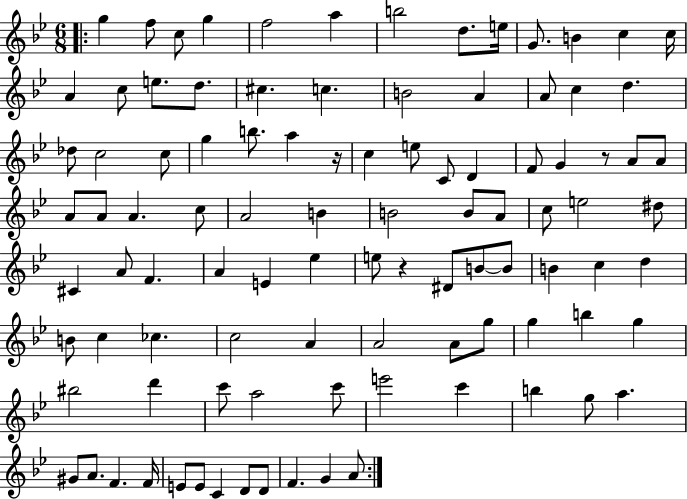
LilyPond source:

{
  \clef treble
  \numericTimeSignature
  \time 6/8
  \key bes \major
  \repeat volta 2 { \bar ".|:" g''4 f''8 c''8 g''4 | f''2 a''4 | b''2 d''8. e''16 | g'8. b'4 c''4 c''16 | \break a'4 c''8 e''8. d''8. | cis''4. c''4. | b'2 a'4 | a'8 c''4 d''4. | \break des''8 c''2 c''8 | g''4 b''8. a''4 r16 | c''4 e''8 c'8 d'4 | f'8 g'4 r8 a'8 a'8 | \break a'8 a'8 a'4. c''8 | a'2 b'4 | b'2 b'8 a'8 | c''8 e''2 dis''8 | \break cis'4 a'8 f'4. | a'4 e'4 ees''4 | e''8 r4 dis'8 b'8~ b'8 | b'4 c''4 d''4 | \break b'8 c''4 ces''4. | c''2 a'4 | a'2 a'8 g''8 | g''4 b''4 g''4 | \break bis''2 d'''4 | c'''8 a''2 c'''8 | e'''2 c'''4 | b''4 g''8 a''4. | \break gis'8 a'8. f'4. f'16 | e'8 e'8 c'4 d'8 d'8 | f'4. g'4 a'8 | }
}